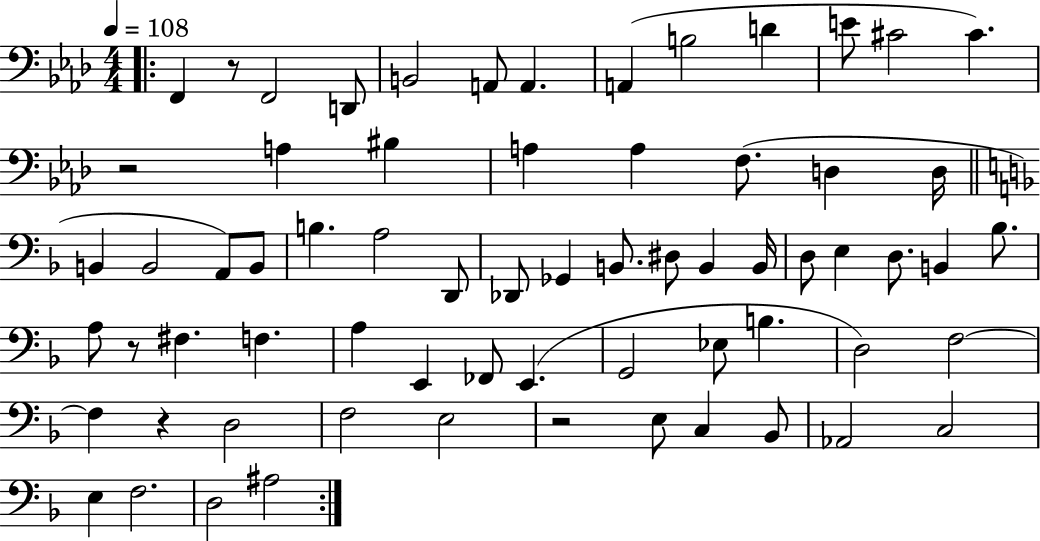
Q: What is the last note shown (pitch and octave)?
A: A#3